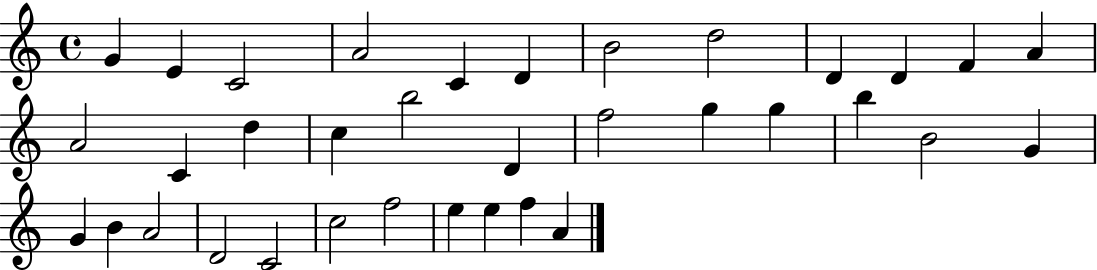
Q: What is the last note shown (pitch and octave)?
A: A4